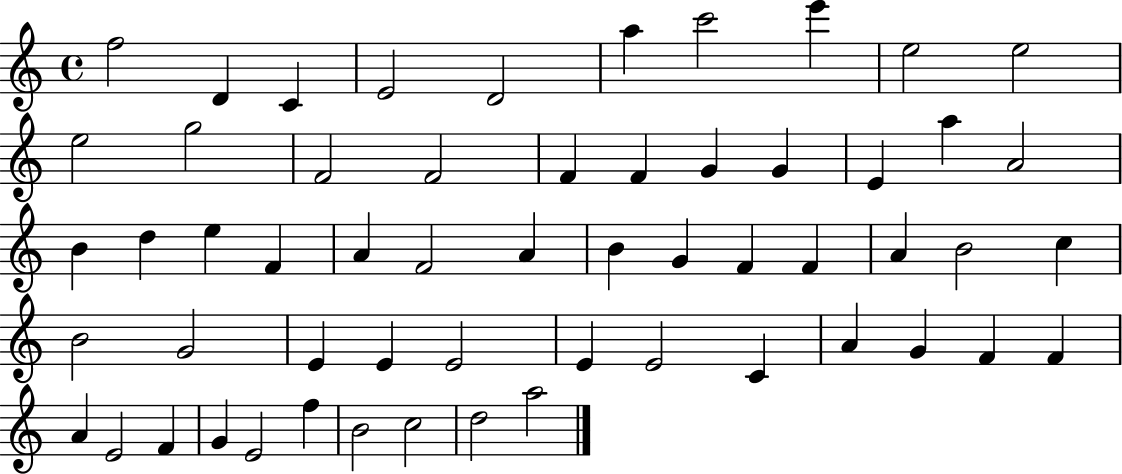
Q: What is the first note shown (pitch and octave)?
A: F5